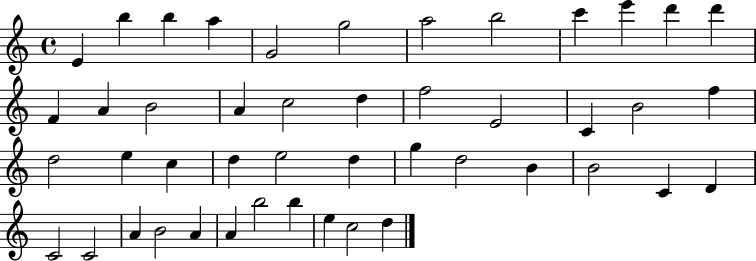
E4/q B5/q B5/q A5/q G4/h G5/h A5/h B5/h C6/q E6/q D6/q D6/q F4/q A4/q B4/h A4/q C5/h D5/q F5/h E4/h C4/q B4/h F5/q D5/h E5/q C5/q D5/q E5/h D5/q G5/q D5/h B4/q B4/h C4/q D4/q C4/h C4/h A4/q B4/h A4/q A4/q B5/h B5/q E5/q C5/h D5/q